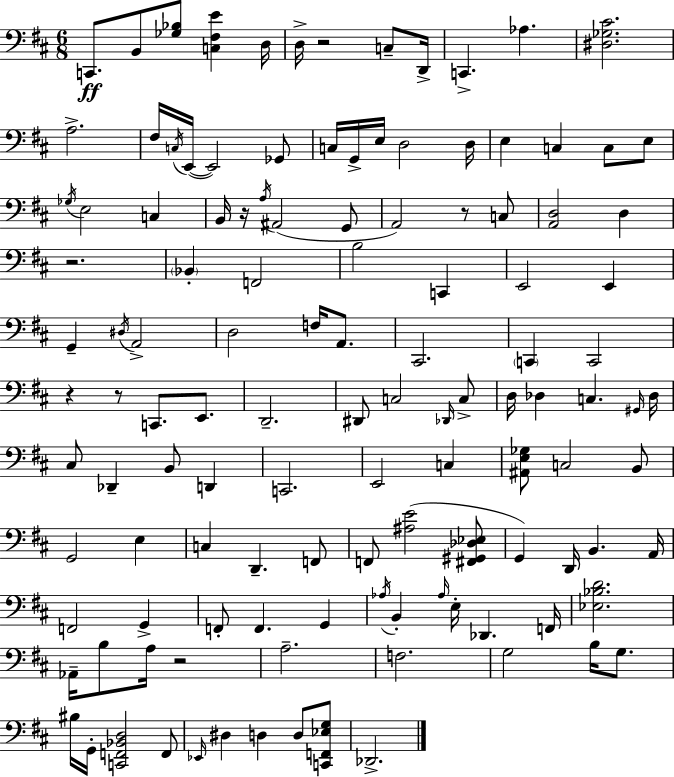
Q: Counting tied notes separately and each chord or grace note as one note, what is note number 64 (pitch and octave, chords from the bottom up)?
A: Db3